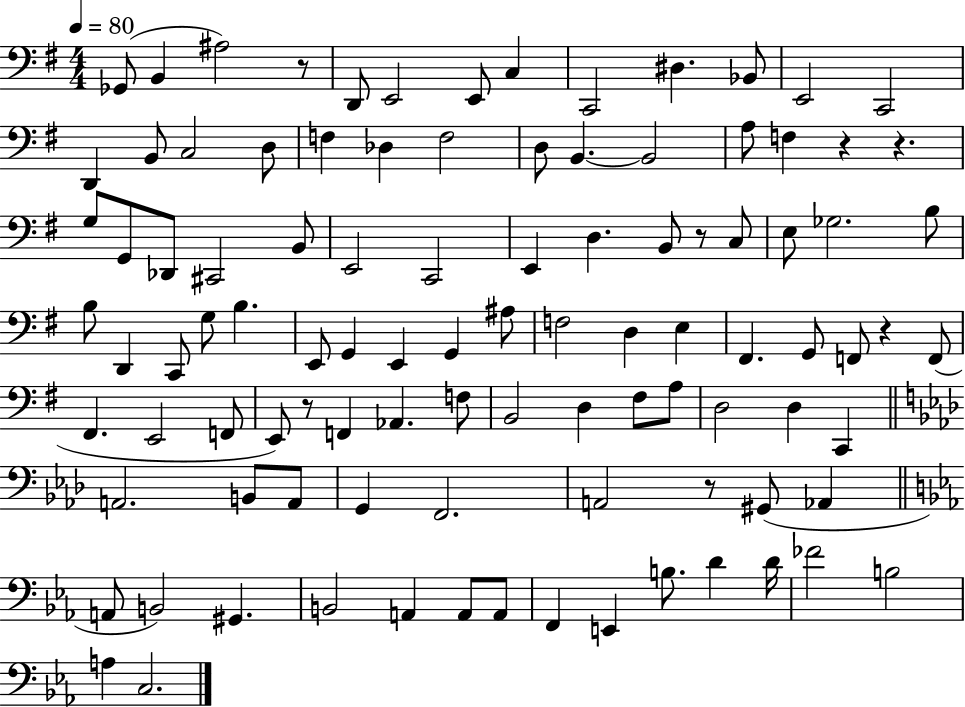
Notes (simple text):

Gb2/e B2/q A#3/h R/e D2/e E2/h E2/e C3/q C2/h D#3/q. Bb2/e E2/h C2/h D2/q B2/e C3/h D3/e F3/q Db3/q F3/h D3/e B2/q. B2/h A3/e F3/q R/q R/q. G3/e G2/e Db2/e C#2/h B2/e E2/h C2/h E2/q D3/q. B2/e R/e C3/e E3/e Gb3/h. B3/e B3/e D2/q C2/e G3/e B3/q. E2/e G2/q E2/q G2/q A#3/e F3/h D3/q E3/q F#2/q. G2/e F2/e R/q F2/e F#2/q. E2/h F2/e E2/e R/e F2/q Ab2/q. F3/e B2/h D3/q F#3/e A3/e D3/h D3/q C2/q A2/h. B2/e A2/e G2/q F2/h. A2/h R/e G#2/e Ab2/q A2/e B2/h G#2/q. B2/h A2/q A2/e A2/e F2/q E2/q B3/e. D4/q D4/s Fb4/h B3/h A3/q C3/h.